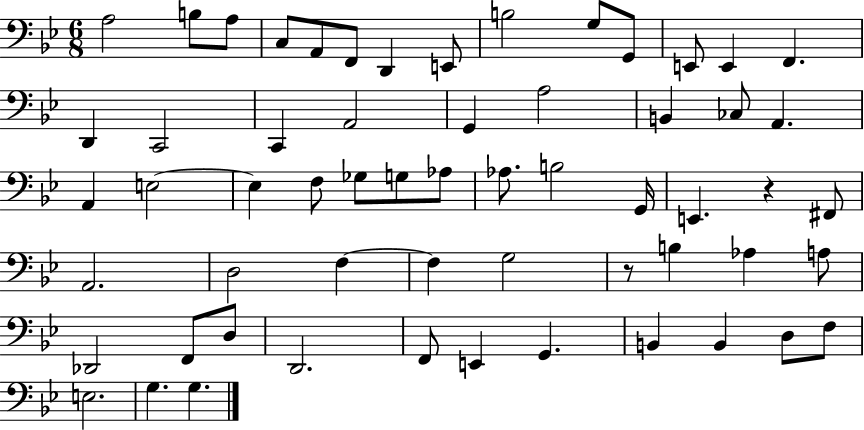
X:1
T:
M:6/8
L:1/8
K:Bb clef=bass
A,4 =B, A, | C, A,, F,, D,,2 =E,, | =B,4 G, G,, | =E,, =E,,2 F,,3 |
D,,2 C,,4 | C,,2 A,,4 | G,,2 A,4 | =B,,2 _C, A,,3 |
A,,2 =E,4- | =E,2 F, _G, =G, _A, | _A,3/2 =B,4 G,,/2 | =E,,3 z2 ^F,, |
A,,6 | D,4 F,2- | F,2 G,4 | z =B,2 _A,2 =A, |
_D,,4 F,, =D, | D,,6 | F,, =E,,2 G,,3 | =B,,2 =B,,2 D, F, |
=E,6 | G,3 G,3 |]